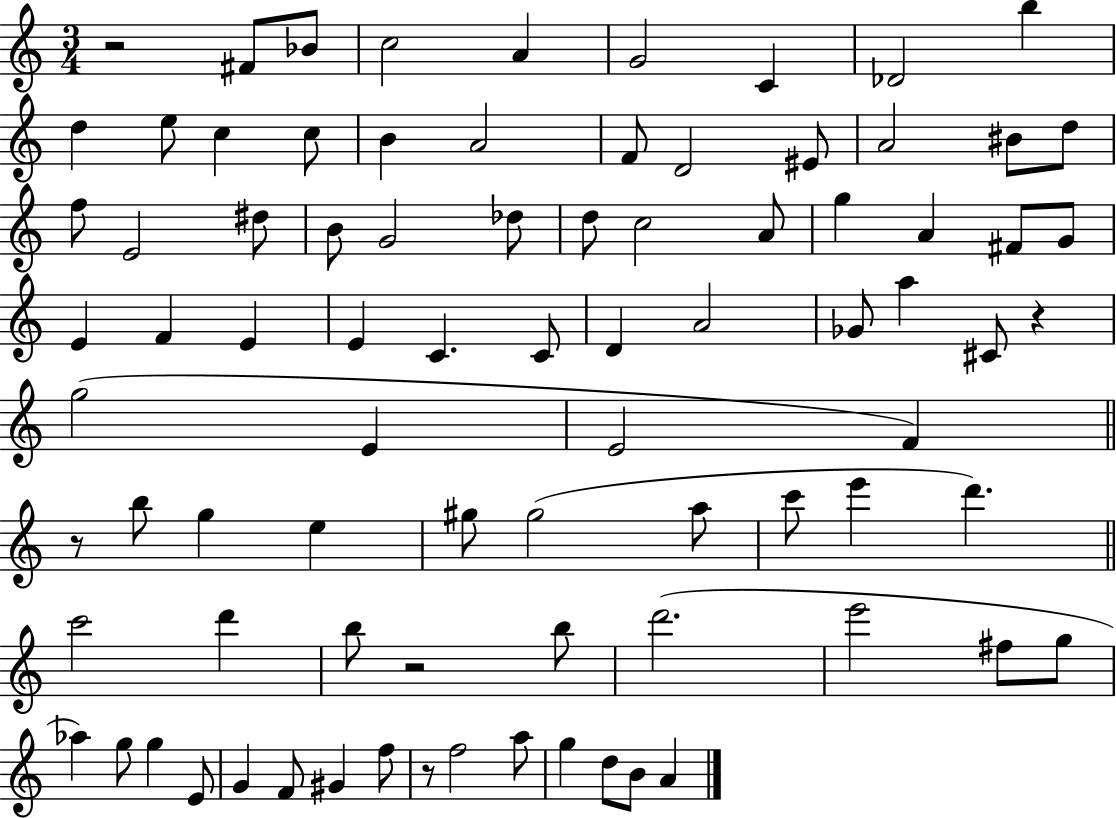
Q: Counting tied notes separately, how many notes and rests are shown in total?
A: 84